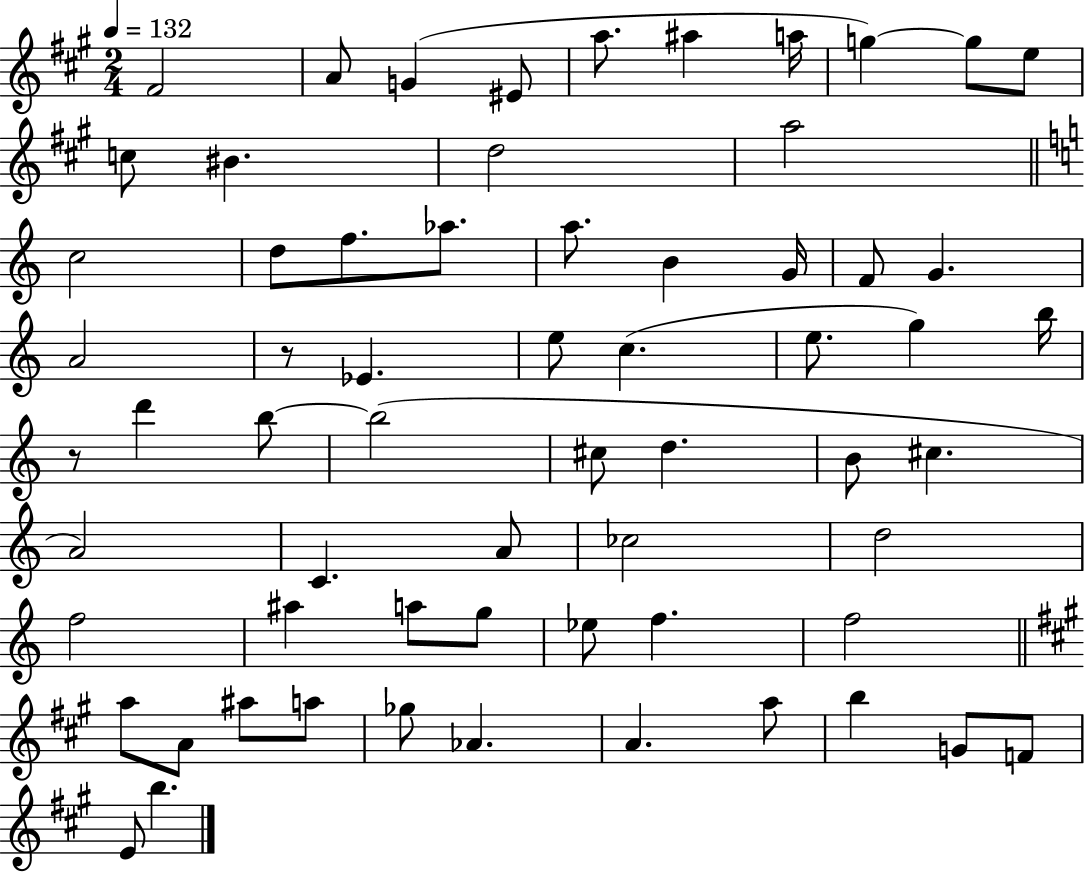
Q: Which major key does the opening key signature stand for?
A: A major